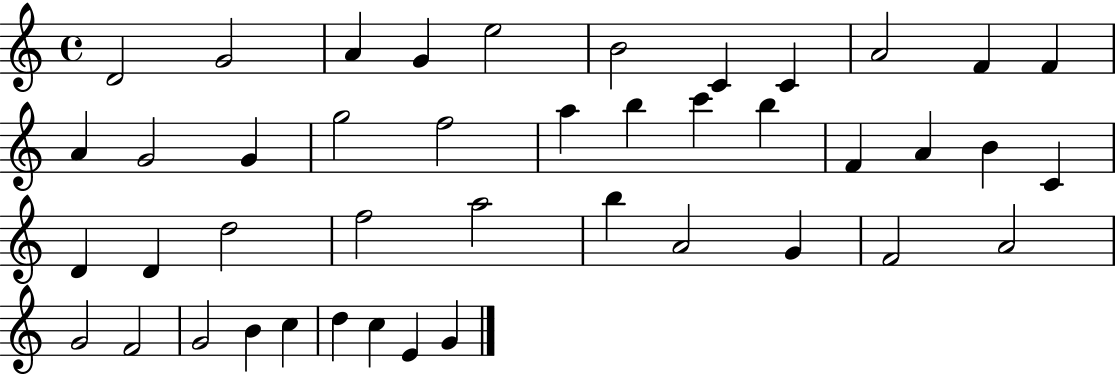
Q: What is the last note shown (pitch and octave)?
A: G4